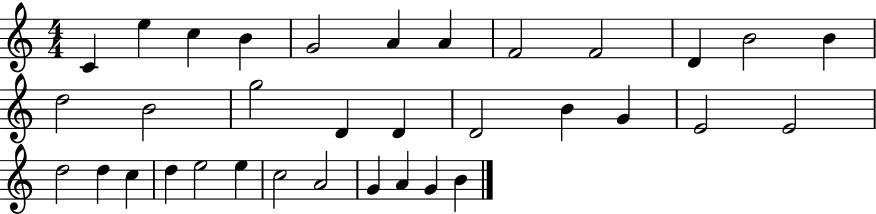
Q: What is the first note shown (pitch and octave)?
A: C4